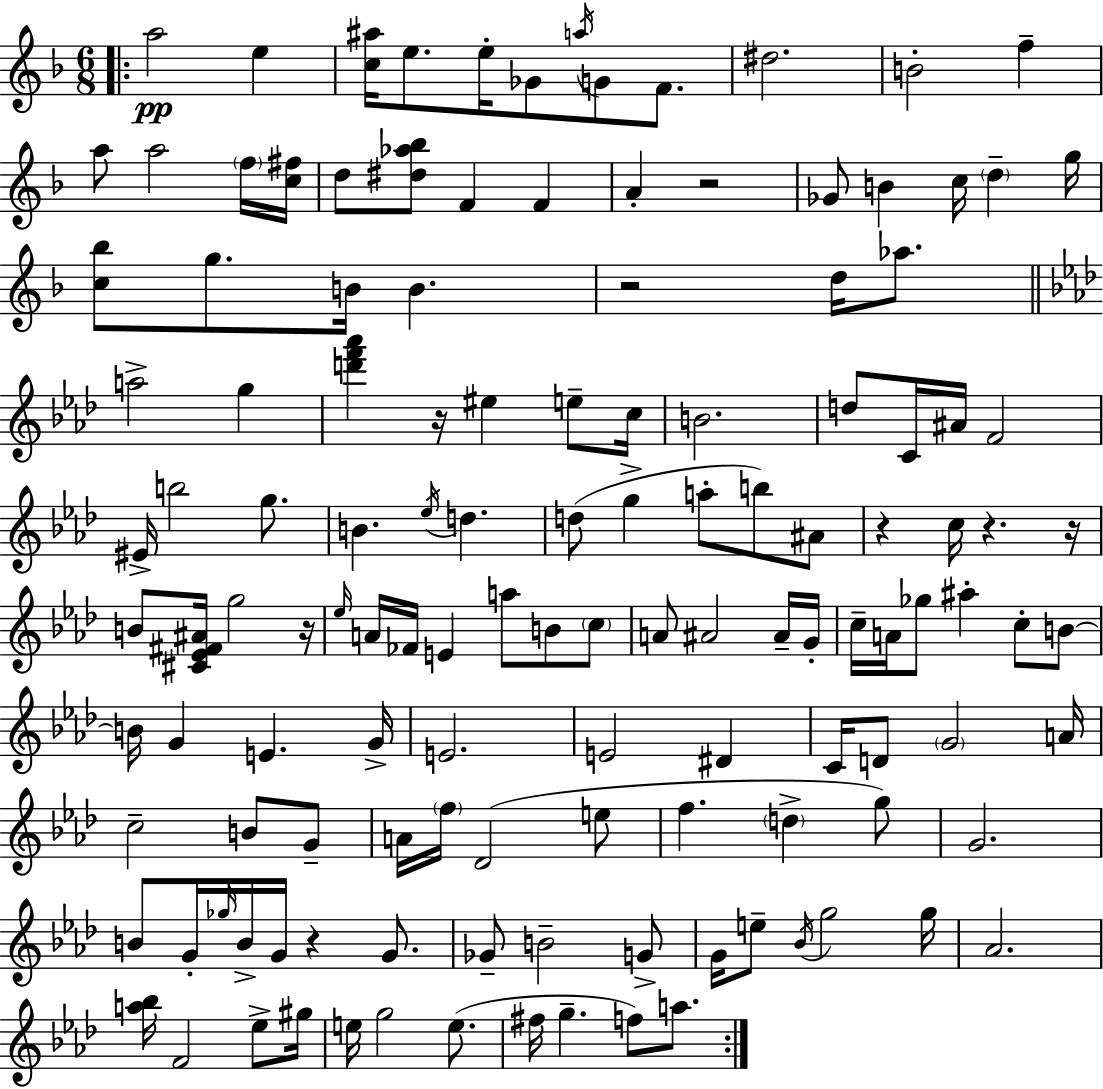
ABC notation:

X:1
T:
M:6/8
L:1/8
K:F
|: !pp!a4 e2 | [c^a]/2 e3/2 .e/2 _G {/=a/2} =G F3/2 | ^d6 | .=B4 !tenuto!f2 |
a a4 f/2 [c^f]/2 | d [^d_ab] F2 F2 | .A2 z4 | _G =B2 c/2 !tenuto!d2 =g/2 |
[cb] g3/2 =B/2 =B3 | z4 d/2 _a3/2 ||
K:Ab
!accent!=a4 g2 | [=d'f'a']2 z/2 ^e2 !tenuto!=e c/2 | =B6 | =d C/2 ^A/2 F4 |
!accent!^E/2 =b4 g3/2 | =B3 {/e/2} =d3 | (=d !accent!g2 .=a =b) ^A | z2 c/2 z3 z/2 |
=B [^CE^F^A]/2 g4 z/2 | {e/2} =A/2 _F/2 =E2 =a =B c | =A ^A4 !tenuto!^A/2 .G/2 | !tenuto!c/2 =A/2 _g .^a2 .c =B- |
=B/2 G2 =E3 !accent!G/2 | =E6 | =E4 ^D2 | C/2 =D G4 =A/2 |
!tenuto!c4 =B !tenuto!G | =A/2 f/2 (D4 =e | f3 !accent!=d2 g) | G6 |
=B .G/2 {_g/2} !accent!=B/2 =G/2 z2 =G3/2 | !tenuto!_G !tenuto!=B4 !accent!=G | G/2 !tenuto!=e {/B/2} g4 g/2 | A6 |
[=ab]/2 F4 !accent!e ^g/2 | =e/2 g4 (=e3/2 | ^f/2 !tenuto!g3 =f) =a3/2 :|